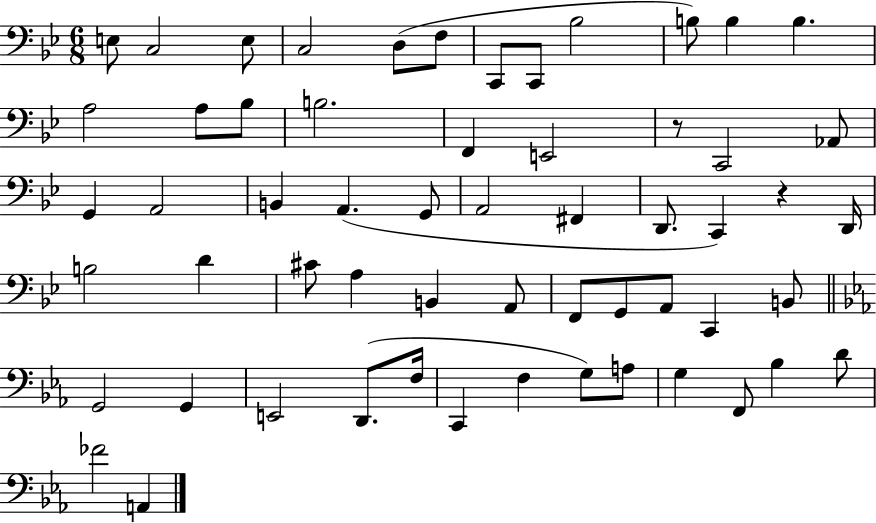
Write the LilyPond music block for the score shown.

{
  \clef bass
  \numericTimeSignature
  \time 6/8
  \key bes \major
  e8 c2 e8 | c2 d8( f8 | c,8 c,8 bes2 | b8) b4 b4. | \break a2 a8 bes8 | b2. | f,4 e,2 | r8 c,2 aes,8 | \break g,4 a,2 | b,4 a,4.( g,8 | a,2 fis,4 | d,8. c,4) r4 d,16 | \break b2 d'4 | cis'8 a4 b,4 a,8 | f,8 g,8 a,8 c,4 b,8 | \bar "||" \break \key c \minor g,2 g,4 | e,2 d,8.( f16 | c,4 f4 g8) a8 | g4 f,8 bes4 d'8 | \break fes'2 a,4 | \bar "|."
}